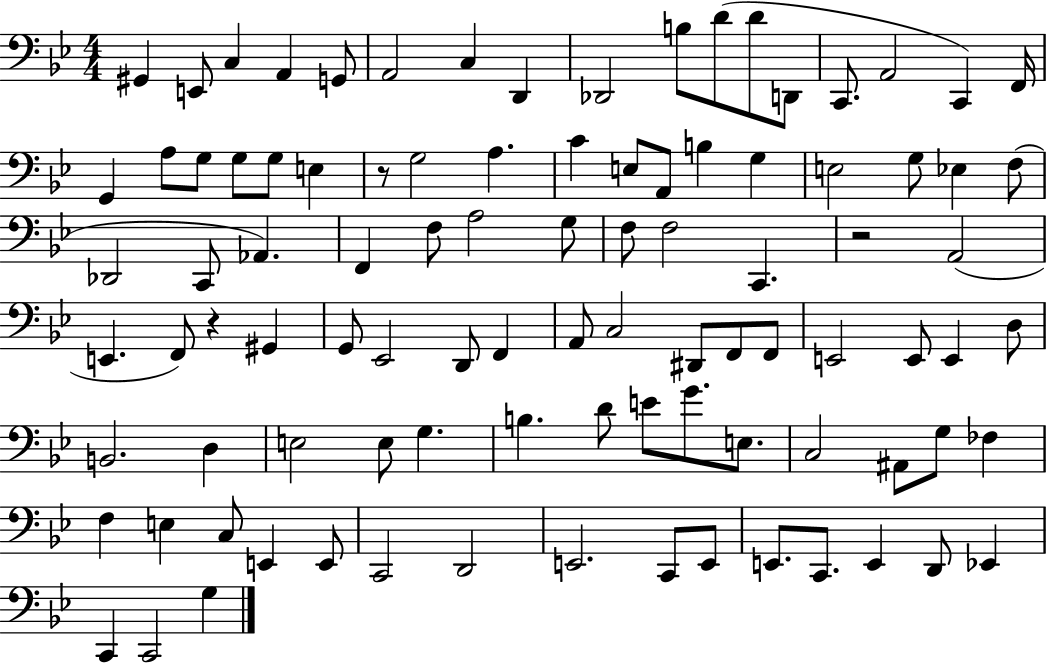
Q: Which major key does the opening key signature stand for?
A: Bb major